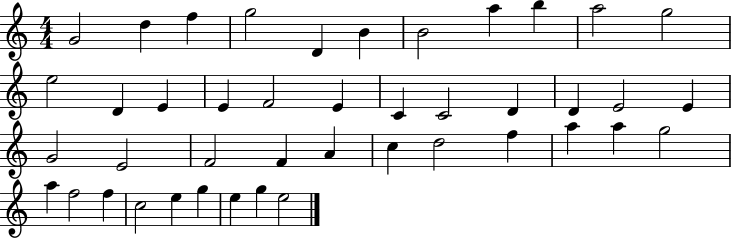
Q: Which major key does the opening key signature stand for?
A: C major